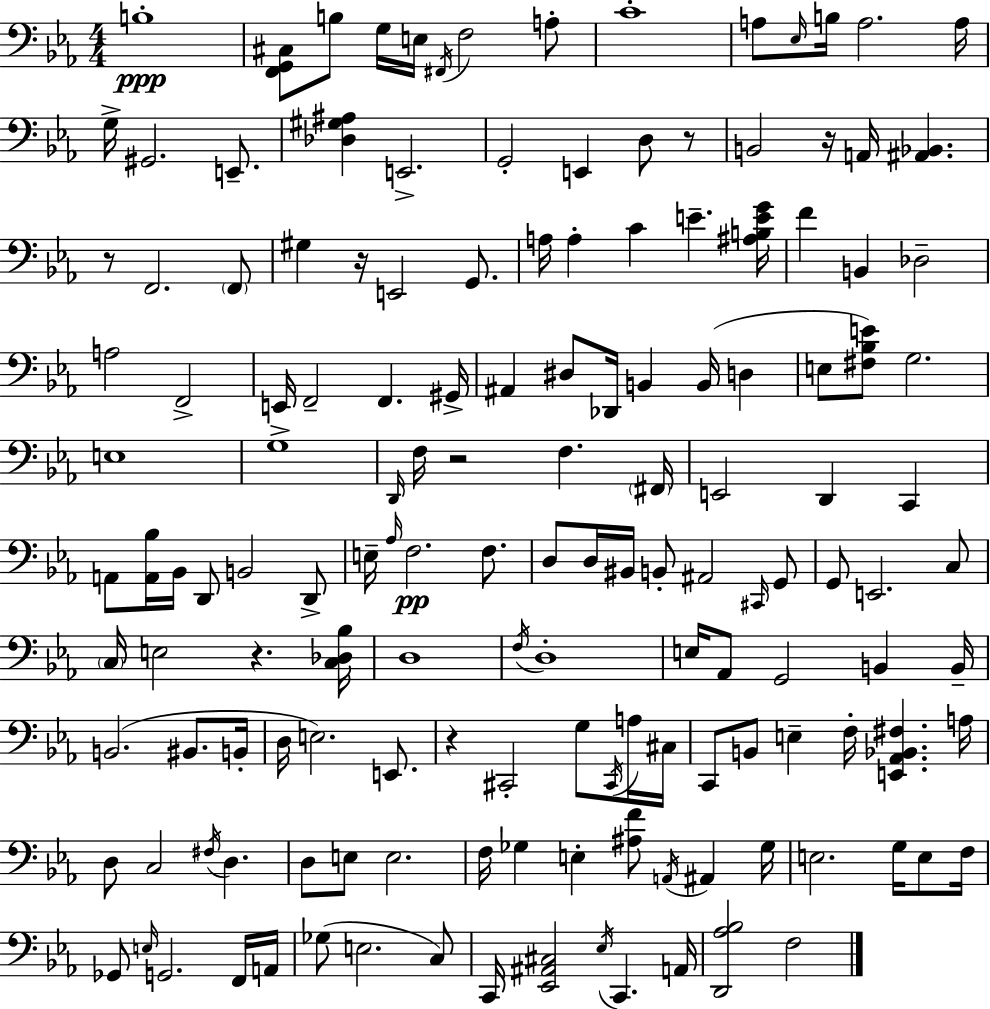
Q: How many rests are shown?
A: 7